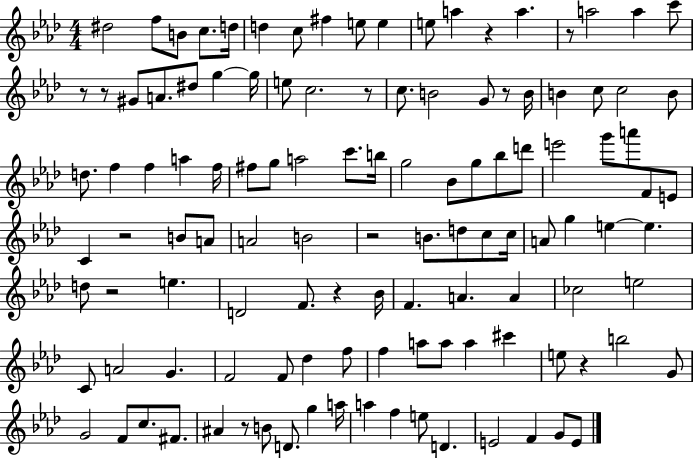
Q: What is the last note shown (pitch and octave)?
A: E4